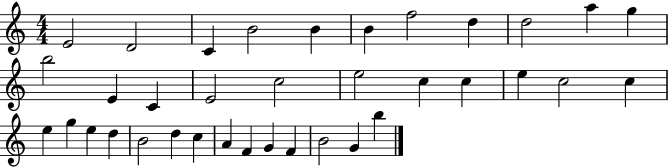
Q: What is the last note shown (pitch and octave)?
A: B5